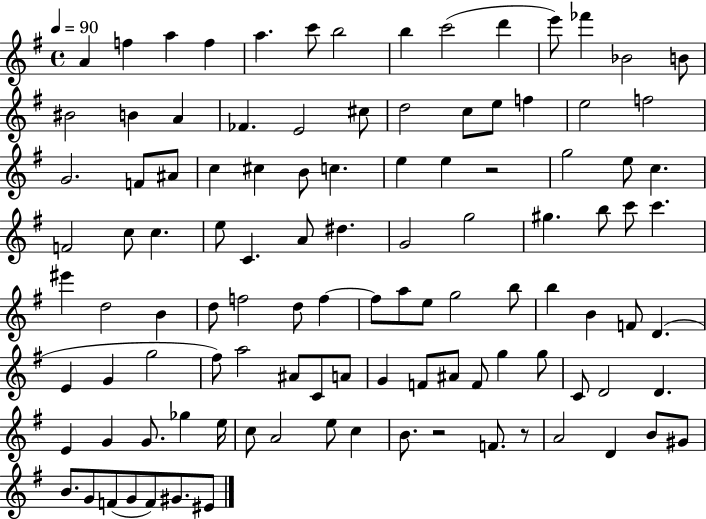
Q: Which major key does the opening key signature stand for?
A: G major